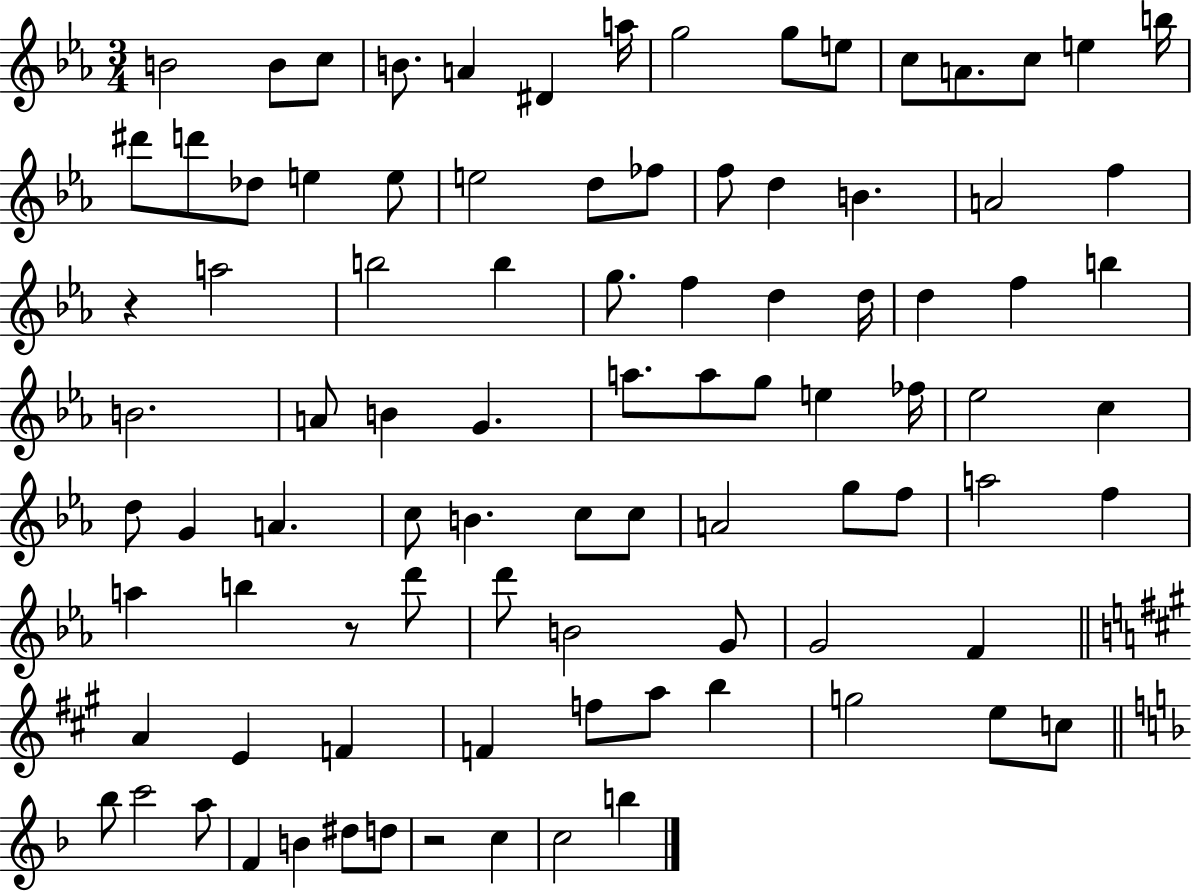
X:1
T:
M:3/4
L:1/8
K:Eb
=B4 =B c | =B3/2 =A2 ^D2 =a/2 | g4 g =e | c =A3/2 c =e2 =b/2 |
^d' =d' _d =e2 =e | =e4 d _f | f d2 =B3 | =A4 f2 |
z2 =a4 | =b4 =b2 | g3/2 f2 d2 d/2 | d2 f2 =b2 |
=B6 | =A =B2 G3 | =a3/2 =a g =e2 _f/2 | e4 c2 |
d G2 =A3 | c =B3 c c | =A4 g f | =a4 f2 |
=a2 =b2 z d' | d' =B4 G | G4 F2 ||
K:A
A2 E2 =F2 | =F2 =f a b2 | =g4 e =c ||
K:Dm
b c'4 a | F2 =B2 ^d =d | z4 c2 | c4 =b2 |]